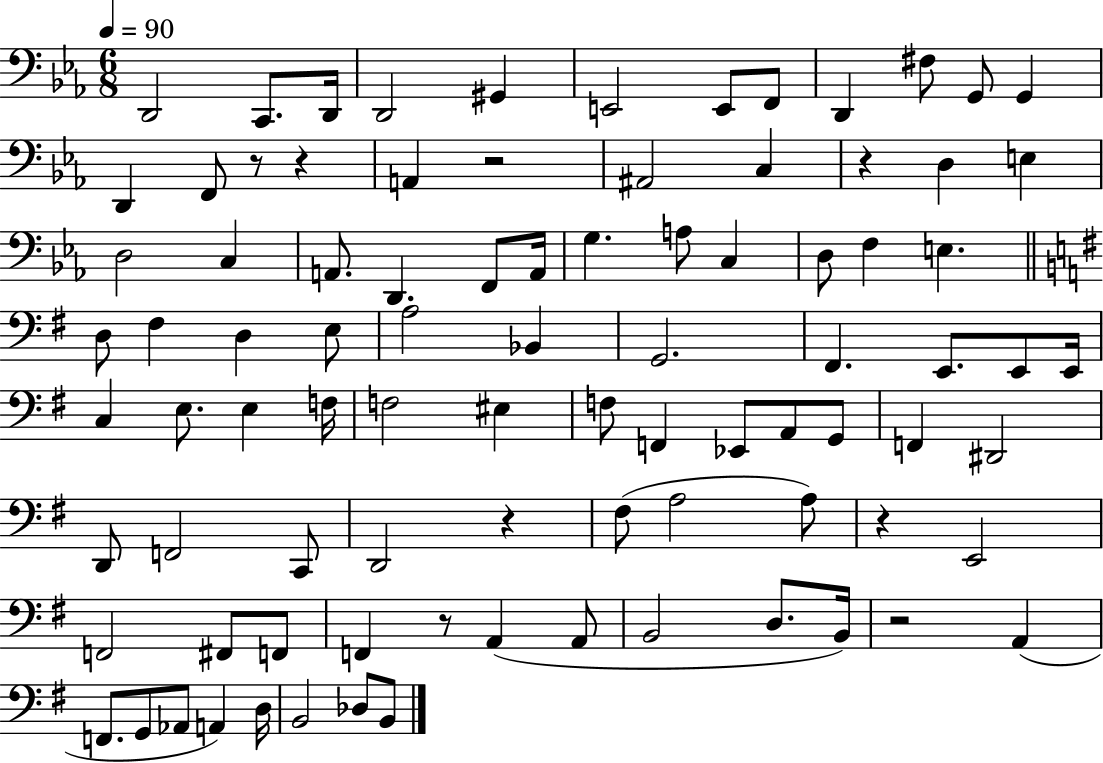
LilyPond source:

{
  \clef bass
  \numericTimeSignature
  \time 6/8
  \key ees \major
  \tempo 4 = 90
  d,2 c,8. d,16 | d,2 gis,4 | e,2 e,8 f,8 | d,4 fis8 g,8 g,4 | \break d,4 f,8 r8 r4 | a,4 r2 | ais,2 c4 | r4 d4 e4 | \break d2 c4 | a,8. d,4. f,8 a,16 | g4. a8 c4 | d8 f4 e4. | \break \bar "||" \break \key e \minor d8 fis4 d4 e8 | a2 bes,4 | g,2. | fis,4. e,8. e,8 e,16 | \break c4 e8. e4 f16 | f2 eis4 | f8 f,4 ees,8 a,8 g,8 | f,4 dis,2 | \break d,8 f,2 c,8 | d,2 r4 | fis8( a2 a8) | r4 e,2 | \break f,2 fis,8 f,8 | f,4 r8 a,4( a,8 | b,2 d8. b,16) | r2 a,4( | \break f,8. g,8 aes,8 a,4) d16 | b,2 des8 b,8 | \bar "|."
}